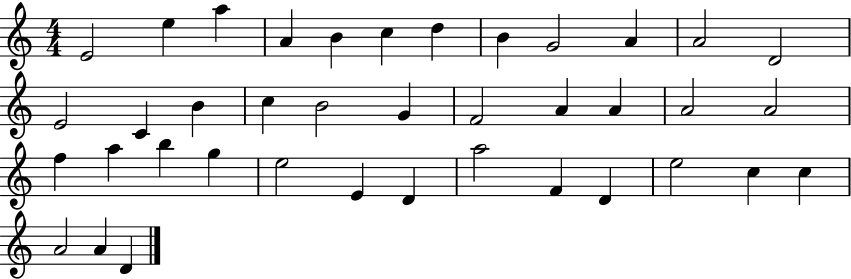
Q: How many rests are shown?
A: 0